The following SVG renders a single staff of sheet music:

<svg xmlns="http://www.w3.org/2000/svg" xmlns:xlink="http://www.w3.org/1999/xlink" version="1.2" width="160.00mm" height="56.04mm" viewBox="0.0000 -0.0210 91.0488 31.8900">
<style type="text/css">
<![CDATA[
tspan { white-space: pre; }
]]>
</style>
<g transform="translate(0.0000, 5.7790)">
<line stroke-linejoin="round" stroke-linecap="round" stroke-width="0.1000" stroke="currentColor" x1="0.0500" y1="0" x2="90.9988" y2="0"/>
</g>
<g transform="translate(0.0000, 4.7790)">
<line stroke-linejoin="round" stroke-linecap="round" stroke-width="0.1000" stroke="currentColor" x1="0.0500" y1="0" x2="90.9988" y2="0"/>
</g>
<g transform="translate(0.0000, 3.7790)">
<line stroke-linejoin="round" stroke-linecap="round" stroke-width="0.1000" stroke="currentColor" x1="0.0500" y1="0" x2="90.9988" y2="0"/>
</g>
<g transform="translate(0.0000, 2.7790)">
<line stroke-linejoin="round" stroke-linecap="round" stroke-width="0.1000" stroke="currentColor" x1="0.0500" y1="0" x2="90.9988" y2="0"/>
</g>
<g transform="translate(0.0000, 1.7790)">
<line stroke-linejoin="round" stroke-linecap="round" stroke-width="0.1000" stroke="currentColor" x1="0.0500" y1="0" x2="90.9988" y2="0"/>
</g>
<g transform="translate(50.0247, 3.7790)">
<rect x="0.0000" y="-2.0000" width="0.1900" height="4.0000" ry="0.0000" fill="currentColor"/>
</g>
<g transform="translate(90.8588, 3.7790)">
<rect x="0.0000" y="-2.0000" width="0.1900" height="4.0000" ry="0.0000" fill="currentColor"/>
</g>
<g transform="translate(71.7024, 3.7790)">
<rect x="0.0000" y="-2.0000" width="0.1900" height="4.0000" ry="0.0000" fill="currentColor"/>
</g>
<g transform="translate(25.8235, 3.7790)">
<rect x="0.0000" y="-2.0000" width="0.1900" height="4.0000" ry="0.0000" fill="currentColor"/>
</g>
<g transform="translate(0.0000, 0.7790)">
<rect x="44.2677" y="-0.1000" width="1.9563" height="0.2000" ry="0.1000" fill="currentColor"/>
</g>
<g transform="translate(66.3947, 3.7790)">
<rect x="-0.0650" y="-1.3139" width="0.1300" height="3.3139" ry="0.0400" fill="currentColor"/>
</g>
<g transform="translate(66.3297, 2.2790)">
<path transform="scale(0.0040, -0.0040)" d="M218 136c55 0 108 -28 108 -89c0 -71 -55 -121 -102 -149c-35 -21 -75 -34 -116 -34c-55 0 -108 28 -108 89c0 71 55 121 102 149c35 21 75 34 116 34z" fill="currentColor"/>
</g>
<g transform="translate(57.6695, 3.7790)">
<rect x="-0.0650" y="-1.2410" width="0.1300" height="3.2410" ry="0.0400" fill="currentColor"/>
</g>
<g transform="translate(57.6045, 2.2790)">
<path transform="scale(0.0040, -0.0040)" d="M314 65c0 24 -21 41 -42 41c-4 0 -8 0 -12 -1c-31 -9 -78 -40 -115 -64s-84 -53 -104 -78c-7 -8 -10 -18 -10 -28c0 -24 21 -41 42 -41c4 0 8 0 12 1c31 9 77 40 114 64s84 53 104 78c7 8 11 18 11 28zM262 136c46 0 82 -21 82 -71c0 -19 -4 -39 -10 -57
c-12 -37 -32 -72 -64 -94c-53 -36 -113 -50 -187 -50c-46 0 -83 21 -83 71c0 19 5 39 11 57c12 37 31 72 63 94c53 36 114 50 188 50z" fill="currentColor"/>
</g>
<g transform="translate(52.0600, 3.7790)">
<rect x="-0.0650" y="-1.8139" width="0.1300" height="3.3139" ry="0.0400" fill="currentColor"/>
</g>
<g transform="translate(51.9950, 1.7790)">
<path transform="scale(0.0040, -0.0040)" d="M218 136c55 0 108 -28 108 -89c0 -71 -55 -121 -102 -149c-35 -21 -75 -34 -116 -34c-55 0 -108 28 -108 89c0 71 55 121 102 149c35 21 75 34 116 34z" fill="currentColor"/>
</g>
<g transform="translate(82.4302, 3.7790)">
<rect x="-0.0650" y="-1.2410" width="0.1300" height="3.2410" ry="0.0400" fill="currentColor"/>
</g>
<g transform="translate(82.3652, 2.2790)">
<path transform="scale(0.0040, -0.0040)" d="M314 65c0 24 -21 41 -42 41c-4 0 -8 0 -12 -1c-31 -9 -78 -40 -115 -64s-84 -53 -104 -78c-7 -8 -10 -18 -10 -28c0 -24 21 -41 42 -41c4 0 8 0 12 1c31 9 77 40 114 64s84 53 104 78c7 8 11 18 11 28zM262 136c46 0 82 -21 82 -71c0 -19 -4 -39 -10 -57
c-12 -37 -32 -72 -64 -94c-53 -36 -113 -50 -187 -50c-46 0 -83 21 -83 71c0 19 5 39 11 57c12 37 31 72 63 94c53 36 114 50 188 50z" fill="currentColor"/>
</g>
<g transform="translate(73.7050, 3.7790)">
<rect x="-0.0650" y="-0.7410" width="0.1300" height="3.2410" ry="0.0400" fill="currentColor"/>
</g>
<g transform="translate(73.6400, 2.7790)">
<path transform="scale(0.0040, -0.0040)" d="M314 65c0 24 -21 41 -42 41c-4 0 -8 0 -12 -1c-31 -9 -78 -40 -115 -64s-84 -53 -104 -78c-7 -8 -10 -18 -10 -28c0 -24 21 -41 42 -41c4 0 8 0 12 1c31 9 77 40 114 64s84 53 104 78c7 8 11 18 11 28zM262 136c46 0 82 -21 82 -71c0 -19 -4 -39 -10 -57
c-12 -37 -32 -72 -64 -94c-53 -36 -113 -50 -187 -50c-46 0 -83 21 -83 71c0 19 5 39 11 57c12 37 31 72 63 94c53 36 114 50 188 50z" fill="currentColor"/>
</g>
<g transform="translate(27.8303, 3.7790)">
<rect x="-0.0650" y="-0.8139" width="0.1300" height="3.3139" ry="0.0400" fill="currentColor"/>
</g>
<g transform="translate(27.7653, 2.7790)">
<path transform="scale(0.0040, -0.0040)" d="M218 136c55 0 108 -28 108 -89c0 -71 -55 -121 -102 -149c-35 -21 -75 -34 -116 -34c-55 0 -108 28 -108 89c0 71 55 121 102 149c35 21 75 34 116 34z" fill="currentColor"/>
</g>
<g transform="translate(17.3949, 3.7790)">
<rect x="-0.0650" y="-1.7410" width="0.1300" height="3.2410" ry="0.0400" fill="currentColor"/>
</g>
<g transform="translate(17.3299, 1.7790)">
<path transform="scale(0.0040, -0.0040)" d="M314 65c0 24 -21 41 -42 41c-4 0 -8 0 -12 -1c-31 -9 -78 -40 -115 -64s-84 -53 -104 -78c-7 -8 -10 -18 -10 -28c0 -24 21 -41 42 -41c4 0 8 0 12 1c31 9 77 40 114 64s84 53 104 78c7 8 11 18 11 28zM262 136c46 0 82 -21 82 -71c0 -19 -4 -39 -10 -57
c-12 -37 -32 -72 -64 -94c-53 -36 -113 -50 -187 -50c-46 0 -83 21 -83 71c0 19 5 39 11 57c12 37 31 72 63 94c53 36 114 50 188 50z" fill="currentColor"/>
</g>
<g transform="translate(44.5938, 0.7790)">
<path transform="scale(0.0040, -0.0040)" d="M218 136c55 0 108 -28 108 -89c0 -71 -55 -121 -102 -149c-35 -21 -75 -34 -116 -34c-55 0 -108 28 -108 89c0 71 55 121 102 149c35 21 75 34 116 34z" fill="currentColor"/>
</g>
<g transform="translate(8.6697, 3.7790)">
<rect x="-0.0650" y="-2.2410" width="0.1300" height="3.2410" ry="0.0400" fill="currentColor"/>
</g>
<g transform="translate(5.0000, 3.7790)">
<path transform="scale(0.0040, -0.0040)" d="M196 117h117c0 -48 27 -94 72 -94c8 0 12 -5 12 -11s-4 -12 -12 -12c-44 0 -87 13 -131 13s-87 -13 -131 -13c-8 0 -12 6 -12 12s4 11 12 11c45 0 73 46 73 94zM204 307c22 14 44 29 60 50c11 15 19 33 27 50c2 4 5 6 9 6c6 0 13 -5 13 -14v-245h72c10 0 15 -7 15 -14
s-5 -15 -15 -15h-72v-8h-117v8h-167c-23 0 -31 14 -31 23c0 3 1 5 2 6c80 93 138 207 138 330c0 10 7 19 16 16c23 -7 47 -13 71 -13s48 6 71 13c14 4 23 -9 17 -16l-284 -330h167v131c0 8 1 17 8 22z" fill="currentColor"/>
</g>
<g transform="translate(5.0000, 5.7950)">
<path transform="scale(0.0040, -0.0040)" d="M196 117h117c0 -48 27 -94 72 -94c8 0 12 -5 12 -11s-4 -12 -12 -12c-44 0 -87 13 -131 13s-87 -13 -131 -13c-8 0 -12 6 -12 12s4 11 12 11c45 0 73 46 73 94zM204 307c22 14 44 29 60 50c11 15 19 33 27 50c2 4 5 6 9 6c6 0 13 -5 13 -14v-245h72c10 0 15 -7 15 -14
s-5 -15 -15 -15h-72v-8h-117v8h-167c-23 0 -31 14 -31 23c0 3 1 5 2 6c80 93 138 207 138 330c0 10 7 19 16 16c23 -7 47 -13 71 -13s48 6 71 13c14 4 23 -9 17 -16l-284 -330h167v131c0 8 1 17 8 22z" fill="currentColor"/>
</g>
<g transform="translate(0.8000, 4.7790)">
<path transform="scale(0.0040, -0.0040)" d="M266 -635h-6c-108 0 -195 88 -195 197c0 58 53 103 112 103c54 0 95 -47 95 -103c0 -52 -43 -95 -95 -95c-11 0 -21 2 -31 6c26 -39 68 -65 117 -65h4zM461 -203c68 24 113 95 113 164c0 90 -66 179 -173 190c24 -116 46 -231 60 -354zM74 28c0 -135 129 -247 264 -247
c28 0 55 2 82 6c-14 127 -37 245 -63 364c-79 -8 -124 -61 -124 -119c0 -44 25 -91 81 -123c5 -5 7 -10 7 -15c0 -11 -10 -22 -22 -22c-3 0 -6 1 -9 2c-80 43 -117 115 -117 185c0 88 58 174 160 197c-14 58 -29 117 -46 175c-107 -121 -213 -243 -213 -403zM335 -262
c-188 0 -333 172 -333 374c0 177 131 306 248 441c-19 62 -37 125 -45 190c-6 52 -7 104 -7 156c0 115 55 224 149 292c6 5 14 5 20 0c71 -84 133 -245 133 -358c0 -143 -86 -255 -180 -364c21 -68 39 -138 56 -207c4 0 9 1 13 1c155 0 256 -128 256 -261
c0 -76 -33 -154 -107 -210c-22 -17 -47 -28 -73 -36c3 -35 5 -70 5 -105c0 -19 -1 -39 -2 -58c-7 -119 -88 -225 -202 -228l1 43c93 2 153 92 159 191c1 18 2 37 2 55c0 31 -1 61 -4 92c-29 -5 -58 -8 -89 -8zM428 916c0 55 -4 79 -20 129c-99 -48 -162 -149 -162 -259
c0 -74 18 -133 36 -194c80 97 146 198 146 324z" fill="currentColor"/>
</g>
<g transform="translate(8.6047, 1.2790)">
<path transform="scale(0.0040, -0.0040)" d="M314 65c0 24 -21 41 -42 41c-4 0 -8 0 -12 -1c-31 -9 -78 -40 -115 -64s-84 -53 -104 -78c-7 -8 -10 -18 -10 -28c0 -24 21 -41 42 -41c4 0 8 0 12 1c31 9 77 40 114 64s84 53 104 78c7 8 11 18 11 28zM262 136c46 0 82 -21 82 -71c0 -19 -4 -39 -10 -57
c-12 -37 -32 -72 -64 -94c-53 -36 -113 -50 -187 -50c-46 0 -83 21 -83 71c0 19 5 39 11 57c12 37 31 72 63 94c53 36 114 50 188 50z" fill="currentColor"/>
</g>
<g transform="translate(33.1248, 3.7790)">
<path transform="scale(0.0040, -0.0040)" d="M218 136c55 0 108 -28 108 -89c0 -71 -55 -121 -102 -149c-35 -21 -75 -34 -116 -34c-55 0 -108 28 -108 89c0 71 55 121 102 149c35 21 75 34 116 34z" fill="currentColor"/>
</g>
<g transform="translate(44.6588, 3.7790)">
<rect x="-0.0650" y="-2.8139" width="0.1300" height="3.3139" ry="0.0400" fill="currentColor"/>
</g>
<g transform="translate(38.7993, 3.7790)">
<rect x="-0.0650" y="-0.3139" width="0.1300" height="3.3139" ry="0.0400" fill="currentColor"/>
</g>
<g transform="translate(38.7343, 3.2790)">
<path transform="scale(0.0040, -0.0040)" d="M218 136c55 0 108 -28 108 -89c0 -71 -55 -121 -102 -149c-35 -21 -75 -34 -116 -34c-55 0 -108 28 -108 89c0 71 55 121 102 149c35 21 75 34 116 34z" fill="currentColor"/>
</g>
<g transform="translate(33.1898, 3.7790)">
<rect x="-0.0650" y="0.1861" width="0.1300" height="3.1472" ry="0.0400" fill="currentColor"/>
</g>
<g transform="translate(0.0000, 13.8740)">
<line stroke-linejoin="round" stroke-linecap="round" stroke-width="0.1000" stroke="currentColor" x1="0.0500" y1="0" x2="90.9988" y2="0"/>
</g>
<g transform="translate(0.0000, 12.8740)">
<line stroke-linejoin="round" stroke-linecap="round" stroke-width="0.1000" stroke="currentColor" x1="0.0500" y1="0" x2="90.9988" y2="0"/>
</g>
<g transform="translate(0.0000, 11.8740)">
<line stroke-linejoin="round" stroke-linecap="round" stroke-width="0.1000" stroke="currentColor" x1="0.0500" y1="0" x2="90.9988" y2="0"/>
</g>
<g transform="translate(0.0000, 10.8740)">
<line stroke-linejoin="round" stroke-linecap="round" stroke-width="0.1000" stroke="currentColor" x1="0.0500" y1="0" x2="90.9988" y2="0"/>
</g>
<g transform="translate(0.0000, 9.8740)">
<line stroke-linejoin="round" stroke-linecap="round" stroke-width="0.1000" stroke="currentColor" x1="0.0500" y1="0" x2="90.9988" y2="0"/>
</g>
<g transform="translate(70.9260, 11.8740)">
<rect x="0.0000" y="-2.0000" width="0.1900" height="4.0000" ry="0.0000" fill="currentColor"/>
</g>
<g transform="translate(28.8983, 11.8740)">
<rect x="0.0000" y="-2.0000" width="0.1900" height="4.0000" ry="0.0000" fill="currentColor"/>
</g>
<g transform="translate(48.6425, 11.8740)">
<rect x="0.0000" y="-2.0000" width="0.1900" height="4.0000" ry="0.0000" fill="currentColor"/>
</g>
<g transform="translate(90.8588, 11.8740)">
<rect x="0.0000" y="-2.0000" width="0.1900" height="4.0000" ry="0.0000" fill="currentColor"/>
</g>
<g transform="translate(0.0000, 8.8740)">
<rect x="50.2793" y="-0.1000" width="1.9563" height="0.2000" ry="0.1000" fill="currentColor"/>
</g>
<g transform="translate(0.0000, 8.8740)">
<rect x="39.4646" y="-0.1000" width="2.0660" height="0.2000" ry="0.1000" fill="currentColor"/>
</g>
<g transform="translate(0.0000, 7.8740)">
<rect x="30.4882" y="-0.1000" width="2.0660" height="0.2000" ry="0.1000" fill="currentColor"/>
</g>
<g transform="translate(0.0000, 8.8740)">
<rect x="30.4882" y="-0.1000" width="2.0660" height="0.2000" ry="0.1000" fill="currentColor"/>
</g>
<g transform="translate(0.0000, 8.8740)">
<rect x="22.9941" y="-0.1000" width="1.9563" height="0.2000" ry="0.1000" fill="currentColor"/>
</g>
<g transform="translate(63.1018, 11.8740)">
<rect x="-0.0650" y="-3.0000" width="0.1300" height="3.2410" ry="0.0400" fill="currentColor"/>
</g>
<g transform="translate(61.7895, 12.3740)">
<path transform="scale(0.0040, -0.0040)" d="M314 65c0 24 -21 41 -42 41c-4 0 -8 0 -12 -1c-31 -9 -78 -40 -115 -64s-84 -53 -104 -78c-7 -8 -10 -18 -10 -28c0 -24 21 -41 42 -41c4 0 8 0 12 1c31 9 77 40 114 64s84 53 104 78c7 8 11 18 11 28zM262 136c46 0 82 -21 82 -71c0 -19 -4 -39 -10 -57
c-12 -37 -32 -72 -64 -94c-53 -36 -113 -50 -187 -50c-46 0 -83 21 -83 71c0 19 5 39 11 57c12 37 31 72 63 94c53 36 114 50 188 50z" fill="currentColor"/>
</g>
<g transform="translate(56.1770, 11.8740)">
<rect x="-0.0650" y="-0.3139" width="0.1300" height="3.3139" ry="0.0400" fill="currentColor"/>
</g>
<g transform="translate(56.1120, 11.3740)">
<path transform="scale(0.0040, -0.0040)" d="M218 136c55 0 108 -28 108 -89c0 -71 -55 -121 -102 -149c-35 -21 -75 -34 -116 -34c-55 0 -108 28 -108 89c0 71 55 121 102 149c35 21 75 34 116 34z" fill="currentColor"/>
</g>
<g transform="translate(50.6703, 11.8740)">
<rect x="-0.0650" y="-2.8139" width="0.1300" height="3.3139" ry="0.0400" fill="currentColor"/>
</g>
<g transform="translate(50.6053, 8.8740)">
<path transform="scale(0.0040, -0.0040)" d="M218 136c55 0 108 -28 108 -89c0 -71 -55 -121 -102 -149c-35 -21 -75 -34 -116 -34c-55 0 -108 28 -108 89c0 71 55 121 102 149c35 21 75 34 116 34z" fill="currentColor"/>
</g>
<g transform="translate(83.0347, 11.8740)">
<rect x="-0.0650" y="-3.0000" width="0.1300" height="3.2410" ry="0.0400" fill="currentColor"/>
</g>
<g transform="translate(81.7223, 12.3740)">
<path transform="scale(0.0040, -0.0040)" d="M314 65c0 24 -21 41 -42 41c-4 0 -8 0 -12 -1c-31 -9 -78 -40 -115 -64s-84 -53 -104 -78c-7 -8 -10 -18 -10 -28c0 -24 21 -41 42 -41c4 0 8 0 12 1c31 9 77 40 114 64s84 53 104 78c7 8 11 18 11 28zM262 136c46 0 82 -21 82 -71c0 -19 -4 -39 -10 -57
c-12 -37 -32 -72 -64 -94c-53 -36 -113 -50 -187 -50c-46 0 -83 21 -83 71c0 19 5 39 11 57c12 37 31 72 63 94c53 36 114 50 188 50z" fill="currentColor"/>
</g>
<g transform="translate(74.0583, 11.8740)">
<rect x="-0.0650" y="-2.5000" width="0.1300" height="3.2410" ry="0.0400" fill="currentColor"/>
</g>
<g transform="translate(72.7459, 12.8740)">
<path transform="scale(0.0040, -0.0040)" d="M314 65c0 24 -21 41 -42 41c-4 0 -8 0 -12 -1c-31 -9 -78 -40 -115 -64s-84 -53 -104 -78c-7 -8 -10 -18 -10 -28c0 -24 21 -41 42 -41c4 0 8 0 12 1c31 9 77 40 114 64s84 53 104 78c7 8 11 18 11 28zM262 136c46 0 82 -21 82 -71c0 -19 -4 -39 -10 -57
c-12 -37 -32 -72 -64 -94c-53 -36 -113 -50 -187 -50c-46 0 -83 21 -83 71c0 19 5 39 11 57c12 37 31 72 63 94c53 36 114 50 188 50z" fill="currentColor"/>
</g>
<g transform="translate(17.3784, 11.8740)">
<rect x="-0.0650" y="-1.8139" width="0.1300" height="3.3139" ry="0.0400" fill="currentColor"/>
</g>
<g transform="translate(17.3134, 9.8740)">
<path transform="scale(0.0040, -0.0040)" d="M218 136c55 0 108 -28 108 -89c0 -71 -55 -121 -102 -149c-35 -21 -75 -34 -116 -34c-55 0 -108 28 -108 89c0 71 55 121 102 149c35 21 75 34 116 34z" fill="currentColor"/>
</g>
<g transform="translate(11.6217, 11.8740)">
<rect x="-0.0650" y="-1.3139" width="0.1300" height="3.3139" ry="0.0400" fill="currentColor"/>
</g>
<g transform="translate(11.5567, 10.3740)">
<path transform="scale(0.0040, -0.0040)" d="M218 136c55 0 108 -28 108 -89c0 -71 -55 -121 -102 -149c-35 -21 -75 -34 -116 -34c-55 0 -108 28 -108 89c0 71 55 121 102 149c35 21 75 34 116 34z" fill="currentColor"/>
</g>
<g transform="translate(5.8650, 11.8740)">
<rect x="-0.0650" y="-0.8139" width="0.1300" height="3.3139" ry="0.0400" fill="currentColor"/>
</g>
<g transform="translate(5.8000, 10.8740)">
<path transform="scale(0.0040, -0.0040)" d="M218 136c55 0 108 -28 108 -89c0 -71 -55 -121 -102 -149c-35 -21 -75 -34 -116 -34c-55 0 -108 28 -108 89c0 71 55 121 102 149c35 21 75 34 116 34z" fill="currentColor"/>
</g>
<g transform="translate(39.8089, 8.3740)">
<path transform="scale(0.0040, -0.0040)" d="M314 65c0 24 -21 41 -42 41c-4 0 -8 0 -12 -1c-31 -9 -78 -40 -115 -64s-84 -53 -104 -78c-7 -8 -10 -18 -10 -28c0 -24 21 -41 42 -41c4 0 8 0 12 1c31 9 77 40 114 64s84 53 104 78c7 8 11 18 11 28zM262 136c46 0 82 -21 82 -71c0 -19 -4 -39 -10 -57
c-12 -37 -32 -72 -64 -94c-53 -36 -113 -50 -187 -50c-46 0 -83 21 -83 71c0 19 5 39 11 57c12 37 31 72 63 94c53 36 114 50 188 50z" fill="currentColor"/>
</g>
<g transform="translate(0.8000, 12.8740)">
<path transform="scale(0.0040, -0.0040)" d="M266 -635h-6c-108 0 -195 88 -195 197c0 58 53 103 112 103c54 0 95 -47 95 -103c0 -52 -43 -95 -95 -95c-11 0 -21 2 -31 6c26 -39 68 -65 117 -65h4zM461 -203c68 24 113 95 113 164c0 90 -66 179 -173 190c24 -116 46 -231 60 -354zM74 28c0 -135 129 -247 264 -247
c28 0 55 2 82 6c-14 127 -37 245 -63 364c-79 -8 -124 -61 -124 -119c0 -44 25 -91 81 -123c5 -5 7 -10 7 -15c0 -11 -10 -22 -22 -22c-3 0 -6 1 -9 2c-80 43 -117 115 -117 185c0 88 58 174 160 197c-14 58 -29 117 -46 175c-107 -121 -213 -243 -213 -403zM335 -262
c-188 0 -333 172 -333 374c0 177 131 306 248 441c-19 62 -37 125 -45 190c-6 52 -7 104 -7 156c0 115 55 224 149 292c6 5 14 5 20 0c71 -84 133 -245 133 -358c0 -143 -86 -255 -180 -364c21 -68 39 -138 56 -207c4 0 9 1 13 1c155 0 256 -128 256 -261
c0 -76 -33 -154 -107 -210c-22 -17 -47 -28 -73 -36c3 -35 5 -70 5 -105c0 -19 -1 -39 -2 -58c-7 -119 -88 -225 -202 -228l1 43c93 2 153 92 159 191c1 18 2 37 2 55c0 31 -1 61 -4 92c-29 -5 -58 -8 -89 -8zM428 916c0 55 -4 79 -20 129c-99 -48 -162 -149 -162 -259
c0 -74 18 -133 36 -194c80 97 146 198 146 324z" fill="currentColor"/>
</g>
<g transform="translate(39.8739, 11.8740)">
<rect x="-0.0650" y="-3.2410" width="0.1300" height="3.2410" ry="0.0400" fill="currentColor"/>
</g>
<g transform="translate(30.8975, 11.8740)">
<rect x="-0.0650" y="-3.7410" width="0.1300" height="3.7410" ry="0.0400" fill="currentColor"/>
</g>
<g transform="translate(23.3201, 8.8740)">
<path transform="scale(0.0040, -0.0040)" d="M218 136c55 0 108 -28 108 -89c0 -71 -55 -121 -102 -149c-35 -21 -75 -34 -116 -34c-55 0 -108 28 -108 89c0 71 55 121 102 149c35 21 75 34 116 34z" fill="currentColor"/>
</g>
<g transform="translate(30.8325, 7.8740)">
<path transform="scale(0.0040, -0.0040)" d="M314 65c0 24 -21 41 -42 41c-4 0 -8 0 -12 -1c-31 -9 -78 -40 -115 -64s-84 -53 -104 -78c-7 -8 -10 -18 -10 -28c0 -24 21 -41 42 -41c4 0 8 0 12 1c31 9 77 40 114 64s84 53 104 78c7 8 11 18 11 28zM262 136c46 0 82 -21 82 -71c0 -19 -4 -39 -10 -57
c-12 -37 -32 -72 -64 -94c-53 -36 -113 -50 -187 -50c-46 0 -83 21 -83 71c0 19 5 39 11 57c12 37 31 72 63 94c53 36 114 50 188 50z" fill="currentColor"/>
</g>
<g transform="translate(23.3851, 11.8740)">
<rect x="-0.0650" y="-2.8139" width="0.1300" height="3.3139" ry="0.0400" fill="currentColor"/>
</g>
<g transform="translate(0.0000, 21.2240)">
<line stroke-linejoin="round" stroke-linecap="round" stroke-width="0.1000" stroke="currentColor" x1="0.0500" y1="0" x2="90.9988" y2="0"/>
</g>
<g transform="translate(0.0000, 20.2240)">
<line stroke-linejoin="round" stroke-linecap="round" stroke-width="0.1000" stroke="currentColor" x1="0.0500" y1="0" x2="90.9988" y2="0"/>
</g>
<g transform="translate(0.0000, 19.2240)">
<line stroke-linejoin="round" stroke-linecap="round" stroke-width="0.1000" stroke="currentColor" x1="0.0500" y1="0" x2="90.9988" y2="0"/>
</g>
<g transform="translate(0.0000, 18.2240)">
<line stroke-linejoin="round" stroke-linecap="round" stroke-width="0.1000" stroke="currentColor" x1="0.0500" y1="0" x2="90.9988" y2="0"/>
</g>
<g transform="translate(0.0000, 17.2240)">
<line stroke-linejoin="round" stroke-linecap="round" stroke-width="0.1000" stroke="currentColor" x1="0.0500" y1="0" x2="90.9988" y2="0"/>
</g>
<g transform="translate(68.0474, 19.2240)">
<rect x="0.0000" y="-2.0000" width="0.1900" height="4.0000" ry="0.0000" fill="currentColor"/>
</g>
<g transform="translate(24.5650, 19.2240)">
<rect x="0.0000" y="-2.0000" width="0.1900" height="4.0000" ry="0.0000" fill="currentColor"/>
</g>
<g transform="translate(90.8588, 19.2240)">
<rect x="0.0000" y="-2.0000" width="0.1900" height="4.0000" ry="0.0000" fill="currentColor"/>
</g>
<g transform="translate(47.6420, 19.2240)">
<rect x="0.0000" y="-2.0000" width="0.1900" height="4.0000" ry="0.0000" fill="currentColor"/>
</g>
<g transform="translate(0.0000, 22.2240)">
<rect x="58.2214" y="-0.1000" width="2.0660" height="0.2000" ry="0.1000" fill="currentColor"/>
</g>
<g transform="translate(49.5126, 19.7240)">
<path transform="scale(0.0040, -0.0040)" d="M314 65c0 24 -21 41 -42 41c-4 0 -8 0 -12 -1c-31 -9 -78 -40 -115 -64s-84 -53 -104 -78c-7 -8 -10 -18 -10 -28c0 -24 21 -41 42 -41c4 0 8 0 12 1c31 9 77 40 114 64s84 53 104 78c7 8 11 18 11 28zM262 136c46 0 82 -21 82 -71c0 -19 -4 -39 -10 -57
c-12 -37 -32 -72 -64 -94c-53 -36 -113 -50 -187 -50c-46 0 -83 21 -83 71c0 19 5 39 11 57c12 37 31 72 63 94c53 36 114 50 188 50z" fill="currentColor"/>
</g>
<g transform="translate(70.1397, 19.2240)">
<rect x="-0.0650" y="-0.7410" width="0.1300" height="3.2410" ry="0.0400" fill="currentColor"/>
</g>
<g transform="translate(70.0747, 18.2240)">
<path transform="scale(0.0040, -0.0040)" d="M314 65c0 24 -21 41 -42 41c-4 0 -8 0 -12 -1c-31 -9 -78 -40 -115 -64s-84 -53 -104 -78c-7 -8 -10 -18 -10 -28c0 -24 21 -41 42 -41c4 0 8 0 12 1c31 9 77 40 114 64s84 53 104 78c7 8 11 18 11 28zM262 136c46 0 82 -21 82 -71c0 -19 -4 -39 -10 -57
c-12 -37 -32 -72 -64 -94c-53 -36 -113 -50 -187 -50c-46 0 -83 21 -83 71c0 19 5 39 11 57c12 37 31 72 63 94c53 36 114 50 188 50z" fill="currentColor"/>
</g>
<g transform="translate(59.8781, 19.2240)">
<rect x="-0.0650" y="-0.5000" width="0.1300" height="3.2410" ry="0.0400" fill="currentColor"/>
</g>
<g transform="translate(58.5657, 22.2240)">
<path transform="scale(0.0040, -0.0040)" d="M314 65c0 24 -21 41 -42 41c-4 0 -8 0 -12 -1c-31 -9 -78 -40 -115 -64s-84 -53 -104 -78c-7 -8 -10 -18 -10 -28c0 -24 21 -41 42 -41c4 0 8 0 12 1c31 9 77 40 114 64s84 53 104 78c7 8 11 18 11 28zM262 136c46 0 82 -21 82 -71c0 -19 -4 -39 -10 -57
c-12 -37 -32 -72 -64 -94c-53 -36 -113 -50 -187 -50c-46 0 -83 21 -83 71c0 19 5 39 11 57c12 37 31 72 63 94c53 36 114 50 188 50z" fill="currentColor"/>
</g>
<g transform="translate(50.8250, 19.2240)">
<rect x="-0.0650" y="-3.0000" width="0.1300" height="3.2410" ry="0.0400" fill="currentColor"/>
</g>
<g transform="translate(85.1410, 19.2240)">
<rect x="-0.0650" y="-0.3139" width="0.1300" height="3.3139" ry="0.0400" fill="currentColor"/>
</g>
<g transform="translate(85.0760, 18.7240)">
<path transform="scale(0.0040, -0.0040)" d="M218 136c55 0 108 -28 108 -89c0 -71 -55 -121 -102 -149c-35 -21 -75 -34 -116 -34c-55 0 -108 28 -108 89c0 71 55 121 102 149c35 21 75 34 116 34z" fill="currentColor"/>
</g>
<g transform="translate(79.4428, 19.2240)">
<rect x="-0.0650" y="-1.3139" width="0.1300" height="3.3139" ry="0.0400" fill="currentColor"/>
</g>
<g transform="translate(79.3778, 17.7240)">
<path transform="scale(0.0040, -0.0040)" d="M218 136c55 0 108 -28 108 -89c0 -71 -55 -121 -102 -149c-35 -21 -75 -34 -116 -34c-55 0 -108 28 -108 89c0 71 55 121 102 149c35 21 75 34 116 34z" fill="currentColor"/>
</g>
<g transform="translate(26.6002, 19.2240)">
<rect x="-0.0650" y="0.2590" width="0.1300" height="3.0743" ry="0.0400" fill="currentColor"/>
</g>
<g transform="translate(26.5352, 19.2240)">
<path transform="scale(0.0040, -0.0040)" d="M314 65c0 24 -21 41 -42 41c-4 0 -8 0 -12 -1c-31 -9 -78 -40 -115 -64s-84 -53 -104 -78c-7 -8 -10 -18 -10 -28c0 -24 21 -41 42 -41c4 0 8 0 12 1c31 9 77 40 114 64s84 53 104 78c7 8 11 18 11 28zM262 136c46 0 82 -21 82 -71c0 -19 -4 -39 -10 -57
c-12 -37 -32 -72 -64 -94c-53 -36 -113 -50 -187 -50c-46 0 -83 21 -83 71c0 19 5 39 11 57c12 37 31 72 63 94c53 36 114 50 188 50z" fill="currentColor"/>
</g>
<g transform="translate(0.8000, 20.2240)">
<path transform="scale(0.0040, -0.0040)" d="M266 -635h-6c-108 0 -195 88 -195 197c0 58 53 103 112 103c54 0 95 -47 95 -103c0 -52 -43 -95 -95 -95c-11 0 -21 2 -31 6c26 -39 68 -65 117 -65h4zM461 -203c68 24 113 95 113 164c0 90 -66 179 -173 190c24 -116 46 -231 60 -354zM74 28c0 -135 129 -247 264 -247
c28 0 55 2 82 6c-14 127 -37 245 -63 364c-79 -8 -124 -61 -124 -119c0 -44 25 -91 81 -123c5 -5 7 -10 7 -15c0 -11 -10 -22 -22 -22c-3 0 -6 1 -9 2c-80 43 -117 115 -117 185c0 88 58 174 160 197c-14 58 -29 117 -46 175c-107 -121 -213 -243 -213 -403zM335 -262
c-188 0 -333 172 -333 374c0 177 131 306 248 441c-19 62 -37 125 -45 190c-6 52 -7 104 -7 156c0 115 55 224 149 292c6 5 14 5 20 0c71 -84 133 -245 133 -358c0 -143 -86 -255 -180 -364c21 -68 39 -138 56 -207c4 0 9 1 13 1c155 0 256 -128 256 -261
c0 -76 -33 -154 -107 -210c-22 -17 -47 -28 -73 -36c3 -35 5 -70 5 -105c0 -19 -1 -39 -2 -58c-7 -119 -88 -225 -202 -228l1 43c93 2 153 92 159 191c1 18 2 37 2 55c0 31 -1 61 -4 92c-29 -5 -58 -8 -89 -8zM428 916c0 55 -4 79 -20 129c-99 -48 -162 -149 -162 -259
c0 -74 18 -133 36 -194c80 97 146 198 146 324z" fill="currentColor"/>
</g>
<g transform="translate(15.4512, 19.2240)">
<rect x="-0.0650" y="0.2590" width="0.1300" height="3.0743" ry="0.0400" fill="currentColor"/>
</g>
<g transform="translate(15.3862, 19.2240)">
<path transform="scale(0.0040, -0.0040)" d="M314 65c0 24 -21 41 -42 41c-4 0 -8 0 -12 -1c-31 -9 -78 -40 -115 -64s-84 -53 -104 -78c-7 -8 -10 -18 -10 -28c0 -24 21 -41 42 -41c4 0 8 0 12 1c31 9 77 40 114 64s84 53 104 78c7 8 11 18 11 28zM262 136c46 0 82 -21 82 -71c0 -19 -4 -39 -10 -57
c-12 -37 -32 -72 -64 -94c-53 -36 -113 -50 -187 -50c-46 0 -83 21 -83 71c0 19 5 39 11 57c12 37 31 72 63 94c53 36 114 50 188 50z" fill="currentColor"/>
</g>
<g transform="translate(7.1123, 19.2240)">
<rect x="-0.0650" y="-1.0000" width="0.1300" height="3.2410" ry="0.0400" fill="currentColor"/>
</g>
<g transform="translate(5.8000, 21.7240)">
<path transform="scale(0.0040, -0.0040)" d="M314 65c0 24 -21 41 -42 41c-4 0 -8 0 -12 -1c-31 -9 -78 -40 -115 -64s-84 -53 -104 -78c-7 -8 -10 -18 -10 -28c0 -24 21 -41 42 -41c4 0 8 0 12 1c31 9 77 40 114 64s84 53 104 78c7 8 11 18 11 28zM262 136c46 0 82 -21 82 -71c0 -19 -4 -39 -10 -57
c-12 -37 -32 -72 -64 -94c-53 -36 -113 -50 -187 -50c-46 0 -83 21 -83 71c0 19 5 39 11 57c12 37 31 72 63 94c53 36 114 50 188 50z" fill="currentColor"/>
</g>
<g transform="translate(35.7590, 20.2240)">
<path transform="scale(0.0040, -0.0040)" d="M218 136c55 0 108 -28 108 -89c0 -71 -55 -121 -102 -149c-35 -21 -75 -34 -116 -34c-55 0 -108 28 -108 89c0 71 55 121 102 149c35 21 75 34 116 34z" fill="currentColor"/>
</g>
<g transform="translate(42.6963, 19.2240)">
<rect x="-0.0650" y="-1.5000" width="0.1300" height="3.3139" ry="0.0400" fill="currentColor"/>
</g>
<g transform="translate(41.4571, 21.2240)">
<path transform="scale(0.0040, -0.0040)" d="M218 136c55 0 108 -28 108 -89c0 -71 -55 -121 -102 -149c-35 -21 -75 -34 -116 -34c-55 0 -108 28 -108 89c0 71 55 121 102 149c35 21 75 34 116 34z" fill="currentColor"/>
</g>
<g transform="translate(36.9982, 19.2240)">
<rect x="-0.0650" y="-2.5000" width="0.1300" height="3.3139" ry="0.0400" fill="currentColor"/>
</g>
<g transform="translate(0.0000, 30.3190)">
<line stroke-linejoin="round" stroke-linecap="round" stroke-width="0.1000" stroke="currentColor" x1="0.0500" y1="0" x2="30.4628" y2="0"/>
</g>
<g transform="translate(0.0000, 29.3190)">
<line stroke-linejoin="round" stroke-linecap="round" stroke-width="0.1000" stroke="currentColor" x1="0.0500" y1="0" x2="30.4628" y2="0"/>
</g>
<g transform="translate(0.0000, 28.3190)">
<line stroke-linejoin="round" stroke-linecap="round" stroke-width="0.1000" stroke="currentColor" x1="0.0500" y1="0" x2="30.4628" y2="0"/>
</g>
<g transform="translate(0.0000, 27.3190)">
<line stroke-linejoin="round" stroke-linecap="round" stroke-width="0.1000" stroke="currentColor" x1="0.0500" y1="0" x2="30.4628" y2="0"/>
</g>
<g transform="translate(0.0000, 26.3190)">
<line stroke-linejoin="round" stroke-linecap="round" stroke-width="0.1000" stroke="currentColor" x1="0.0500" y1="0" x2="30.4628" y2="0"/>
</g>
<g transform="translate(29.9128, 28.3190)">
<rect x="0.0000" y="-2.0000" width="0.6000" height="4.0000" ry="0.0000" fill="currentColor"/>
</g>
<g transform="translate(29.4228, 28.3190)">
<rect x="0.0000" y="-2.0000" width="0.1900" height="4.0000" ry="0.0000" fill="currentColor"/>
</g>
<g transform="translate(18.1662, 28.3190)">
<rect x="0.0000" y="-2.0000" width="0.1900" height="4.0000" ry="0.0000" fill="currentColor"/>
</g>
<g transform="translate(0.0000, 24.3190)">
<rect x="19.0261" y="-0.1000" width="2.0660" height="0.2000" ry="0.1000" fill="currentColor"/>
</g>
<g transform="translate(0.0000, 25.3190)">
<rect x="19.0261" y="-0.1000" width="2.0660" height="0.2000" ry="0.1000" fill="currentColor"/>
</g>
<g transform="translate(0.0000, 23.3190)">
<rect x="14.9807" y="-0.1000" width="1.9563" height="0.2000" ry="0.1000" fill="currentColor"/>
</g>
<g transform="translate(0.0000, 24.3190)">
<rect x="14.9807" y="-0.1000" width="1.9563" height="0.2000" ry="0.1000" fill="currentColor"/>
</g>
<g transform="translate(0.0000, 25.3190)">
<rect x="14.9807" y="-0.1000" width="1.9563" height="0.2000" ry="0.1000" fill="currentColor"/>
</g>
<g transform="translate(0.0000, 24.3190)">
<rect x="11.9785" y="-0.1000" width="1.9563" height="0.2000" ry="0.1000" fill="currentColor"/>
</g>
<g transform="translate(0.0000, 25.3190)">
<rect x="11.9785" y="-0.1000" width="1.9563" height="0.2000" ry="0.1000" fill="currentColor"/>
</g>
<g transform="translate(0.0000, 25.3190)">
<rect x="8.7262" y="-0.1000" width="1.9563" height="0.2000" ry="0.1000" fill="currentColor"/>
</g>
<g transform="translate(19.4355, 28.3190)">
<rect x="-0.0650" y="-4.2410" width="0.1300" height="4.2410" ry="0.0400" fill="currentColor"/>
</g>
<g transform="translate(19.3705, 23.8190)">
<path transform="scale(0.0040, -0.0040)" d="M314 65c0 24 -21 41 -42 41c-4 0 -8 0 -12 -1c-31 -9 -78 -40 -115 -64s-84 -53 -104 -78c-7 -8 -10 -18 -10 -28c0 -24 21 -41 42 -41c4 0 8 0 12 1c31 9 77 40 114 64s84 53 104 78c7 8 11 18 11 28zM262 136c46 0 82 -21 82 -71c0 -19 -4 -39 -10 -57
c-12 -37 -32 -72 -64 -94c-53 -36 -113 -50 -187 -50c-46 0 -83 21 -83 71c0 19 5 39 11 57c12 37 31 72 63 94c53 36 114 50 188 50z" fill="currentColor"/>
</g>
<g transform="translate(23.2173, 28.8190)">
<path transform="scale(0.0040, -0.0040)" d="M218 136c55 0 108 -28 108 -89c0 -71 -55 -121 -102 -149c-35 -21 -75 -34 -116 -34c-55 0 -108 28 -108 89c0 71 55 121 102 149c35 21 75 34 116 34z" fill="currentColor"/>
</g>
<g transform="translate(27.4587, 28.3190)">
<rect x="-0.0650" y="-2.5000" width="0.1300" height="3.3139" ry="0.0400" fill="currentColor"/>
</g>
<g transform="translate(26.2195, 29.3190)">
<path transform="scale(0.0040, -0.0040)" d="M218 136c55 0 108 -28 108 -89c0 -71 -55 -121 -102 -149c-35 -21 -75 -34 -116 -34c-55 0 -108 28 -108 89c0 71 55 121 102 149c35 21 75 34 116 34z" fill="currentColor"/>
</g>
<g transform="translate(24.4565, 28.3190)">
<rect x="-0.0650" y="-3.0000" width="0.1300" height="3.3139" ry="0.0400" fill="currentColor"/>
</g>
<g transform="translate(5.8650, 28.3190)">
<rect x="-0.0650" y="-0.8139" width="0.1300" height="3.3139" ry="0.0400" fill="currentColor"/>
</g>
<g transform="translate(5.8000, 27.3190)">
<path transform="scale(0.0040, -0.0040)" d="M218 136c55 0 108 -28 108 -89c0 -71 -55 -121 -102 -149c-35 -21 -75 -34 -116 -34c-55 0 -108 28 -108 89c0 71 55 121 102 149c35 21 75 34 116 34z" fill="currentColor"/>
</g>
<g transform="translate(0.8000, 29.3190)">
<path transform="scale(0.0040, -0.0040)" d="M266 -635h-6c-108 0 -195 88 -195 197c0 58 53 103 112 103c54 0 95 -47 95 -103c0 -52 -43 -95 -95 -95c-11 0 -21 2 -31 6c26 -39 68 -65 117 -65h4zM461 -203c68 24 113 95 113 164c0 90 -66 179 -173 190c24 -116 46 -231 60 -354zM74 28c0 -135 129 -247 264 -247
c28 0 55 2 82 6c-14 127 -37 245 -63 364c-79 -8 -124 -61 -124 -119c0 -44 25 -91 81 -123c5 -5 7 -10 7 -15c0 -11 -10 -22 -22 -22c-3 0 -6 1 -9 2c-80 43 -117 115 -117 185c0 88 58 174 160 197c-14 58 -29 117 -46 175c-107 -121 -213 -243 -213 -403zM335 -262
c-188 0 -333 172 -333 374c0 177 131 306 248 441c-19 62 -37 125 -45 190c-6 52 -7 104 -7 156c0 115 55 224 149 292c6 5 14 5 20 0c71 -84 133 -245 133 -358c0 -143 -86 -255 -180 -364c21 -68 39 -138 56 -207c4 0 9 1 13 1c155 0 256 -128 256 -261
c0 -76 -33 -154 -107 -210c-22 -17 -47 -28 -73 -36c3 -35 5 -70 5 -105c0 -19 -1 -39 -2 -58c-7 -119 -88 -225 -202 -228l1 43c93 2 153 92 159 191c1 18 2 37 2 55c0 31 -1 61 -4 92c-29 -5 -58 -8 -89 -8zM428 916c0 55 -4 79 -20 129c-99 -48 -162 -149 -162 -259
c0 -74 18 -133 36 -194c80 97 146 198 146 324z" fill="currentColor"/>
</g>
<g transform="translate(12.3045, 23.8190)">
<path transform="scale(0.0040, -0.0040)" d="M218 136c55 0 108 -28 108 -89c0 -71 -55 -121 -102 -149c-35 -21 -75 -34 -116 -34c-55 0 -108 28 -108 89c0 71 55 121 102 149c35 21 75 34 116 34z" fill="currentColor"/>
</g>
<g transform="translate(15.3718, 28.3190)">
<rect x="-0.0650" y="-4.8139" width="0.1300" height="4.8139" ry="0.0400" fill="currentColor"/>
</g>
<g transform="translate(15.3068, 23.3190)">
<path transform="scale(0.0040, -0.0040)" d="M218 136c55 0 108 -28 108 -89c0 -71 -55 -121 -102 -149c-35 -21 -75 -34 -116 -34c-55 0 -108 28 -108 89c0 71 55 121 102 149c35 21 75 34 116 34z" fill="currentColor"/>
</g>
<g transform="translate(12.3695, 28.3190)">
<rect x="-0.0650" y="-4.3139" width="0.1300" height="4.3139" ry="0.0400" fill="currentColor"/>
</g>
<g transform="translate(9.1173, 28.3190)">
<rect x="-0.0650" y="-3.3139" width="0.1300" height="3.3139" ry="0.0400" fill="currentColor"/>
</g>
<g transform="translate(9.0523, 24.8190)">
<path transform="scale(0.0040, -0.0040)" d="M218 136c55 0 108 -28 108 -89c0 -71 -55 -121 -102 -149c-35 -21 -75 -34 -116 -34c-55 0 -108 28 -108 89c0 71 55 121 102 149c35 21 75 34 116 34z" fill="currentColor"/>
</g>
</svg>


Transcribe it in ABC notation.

X:1
T:
M:4/4
L:1/8
K:C
g4 f4 | d2 B2 c2 a2 | f2 e4 e2 | d4 e4 |
d2 e2 f2 a2 | c'4 b4 | a2 c2 A4 | G4 A4 |
D4 B4 | B4 G2 E2 | A4 C4 | d4 e2 c2 |
d2 b2 d'2 e'2 | d'4 A2 G2 |]